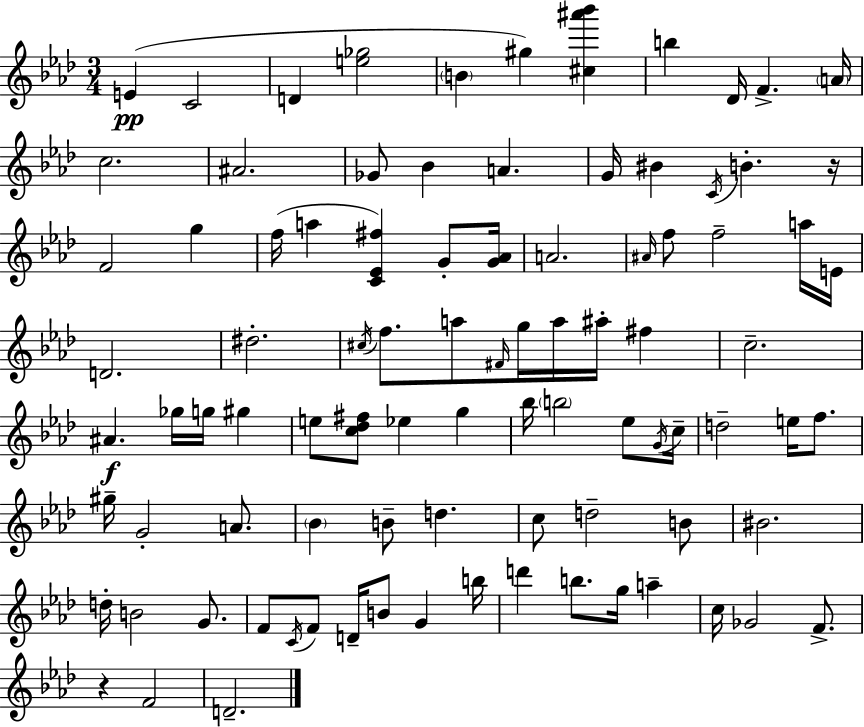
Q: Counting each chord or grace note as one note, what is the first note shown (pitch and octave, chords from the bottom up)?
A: E4